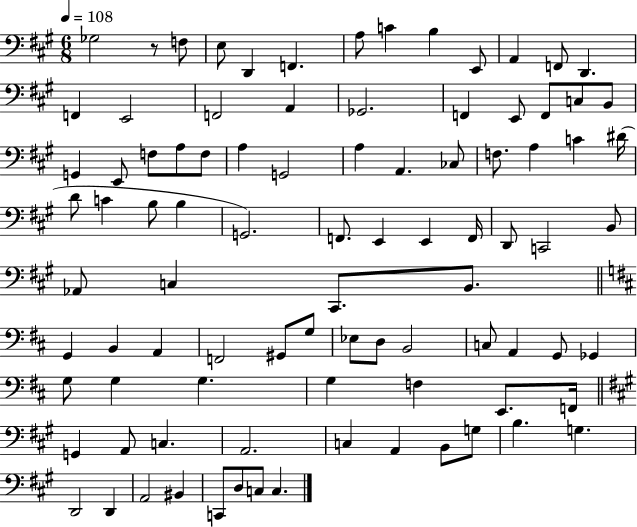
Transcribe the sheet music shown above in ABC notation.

X:1
T:
M:6/8
L:1/8
Q:1/4=108
K:A clef=bass
_G,4 z =F, | E, D,,2 =F,,3 | A, =C2 B,2 E,, | A,,2 =F,, D,,3 |
=F,,2 E,,4 | =F,,4 A,,2 | _G,,6 | =F,,2 E,, =F,, =C, B,, |
=G,,2 E,, =F, A, =F, | A,2 =G,,4 | A,2 A,,3 _C, | =F,3/2 A,2 =C2 (^D/2 |
D =C2 B, B,2 | =G,,6) | =F,,3/2 E,,2 E,,2 =F,,/2 | D,, =C,,4 B,, |
_A,, =C,2 ^C,,3/2 B,,3/2 ||
K:D clef=bass
G,,2 B,,2 A,,2 | =F,,4 ^G,, =G, | _E, D, B,,4 | =C, A,,2 G,, _G,,2 |
G, G,2 G,3 | G,2 =F,2 E,,3/2 =F,,/2 ||
K:A clef=bass
=G,,2 A,, =C,3 | A,,6 | =C,2 A,,2 B,, =G, | B,3 =G,3 |
D,,4 D,,2 | A,,4 ^B,,2 | =C,, D, =C, =C,3 |]